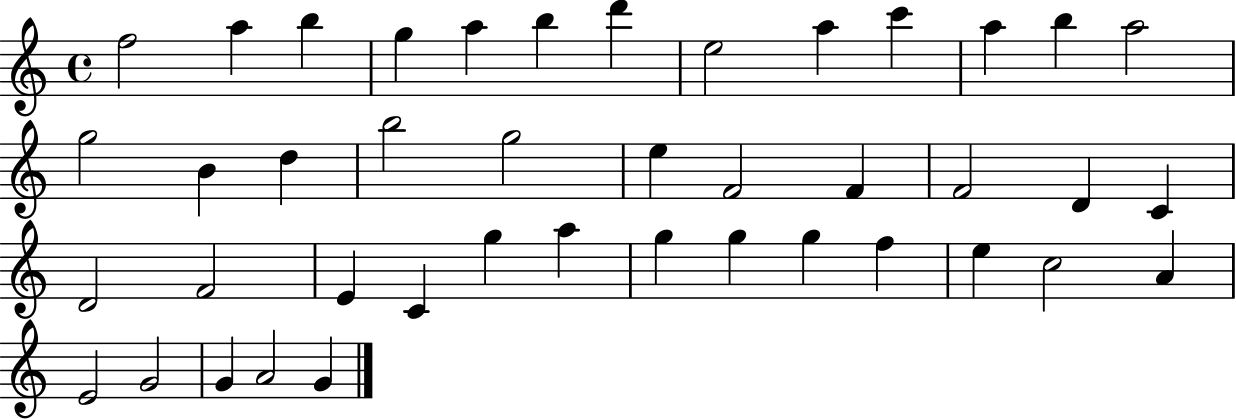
F5/h A5/q B5/q G5/q A5/q B5/q D6/q E5/h A5/q C6/q A5/q B5/q A5/h G5/h B4/q D5/q B5/h G5/h E5/q F4/h F4/q F4/h D4/q C4/q D4/h F4/h E4/q C4/q G5/q A5/q G5/q G5/q G5/q F5/q E5/q C5/h A4/q E4/h G4/h G4/q A4/h G4/q